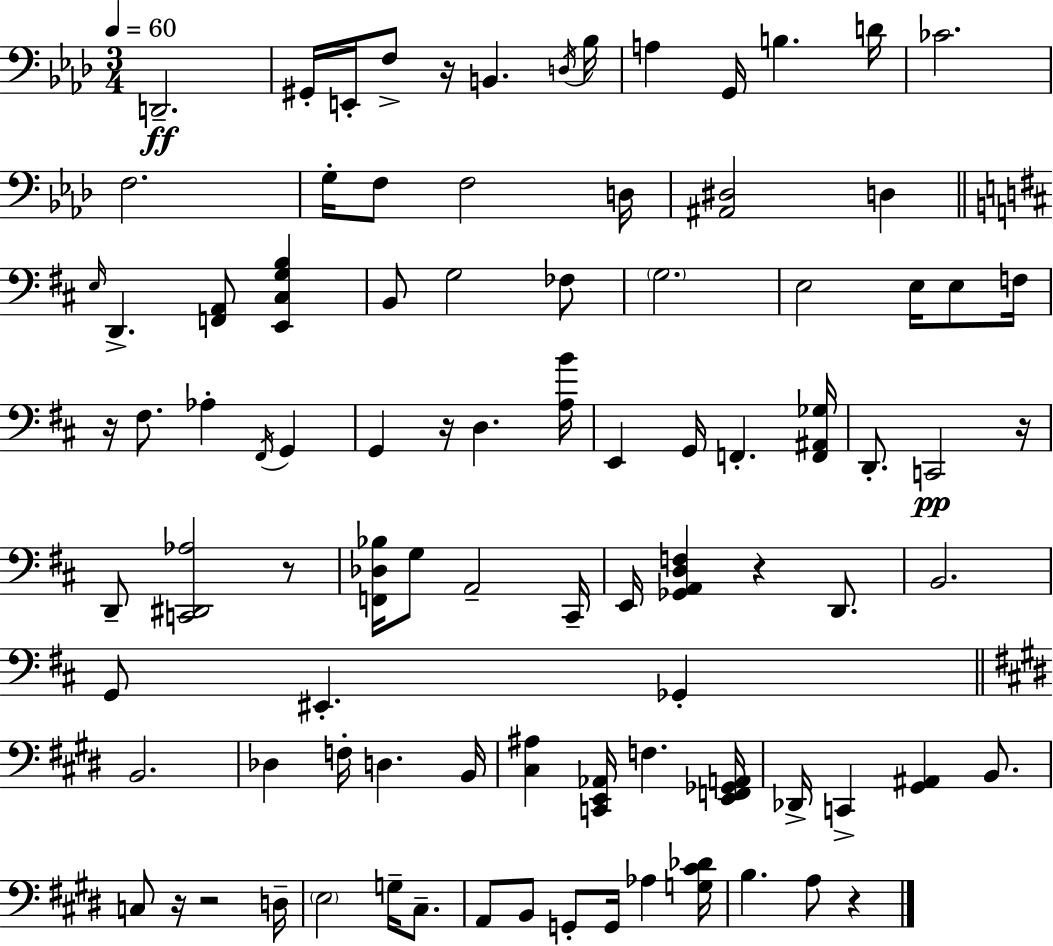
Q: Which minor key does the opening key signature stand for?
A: F minor